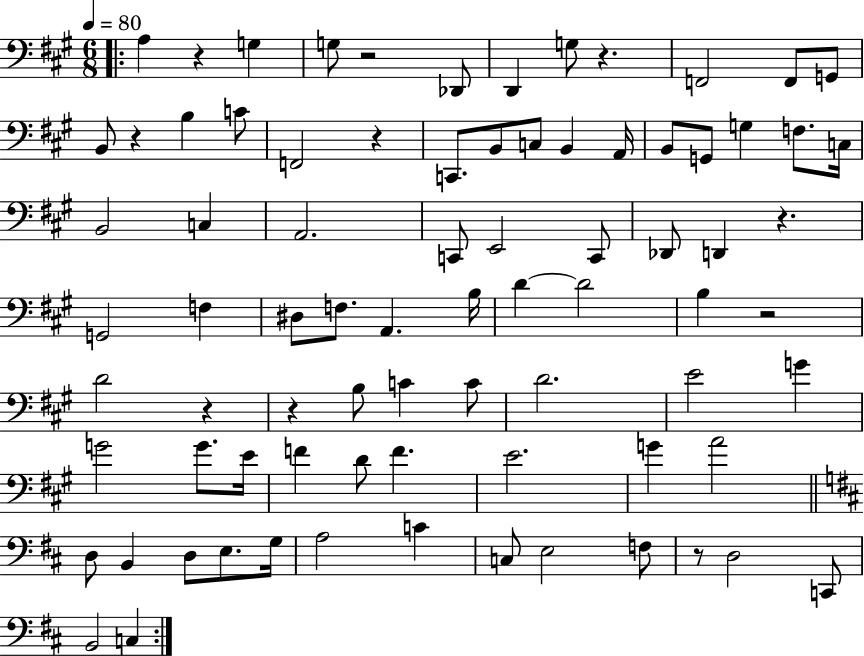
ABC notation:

X:1
T:
M:6/8
L:1/8
Q:1/4=80
K:A clef=bass
|: A,2 z2 =G,2 | =G, z4 _D,, | D,,2 =G, z3 | =F,,4 =F,, =G,, |
B,, z2 B,2 =C | =F,,4 z2 | =C,,3/2 B,, =C, B,,2 A,,/2 | B,, =G,, =G,2 =F,3/2 =C,/2 |
B,,4 =C,2 | A,,6 | =C,, E,,4 =C,, | _D,, =D,,2 z3 |
=G,,4 =F,2 | ^D, =F,3/2 A,,3 B,/2 | D2- D4 | B,2 z4 |
D4 z2 | z2 B, =C2 =C | D6 | E4 =G2 |
=G4 =G3/2 E/2 | =F2 D =F3 | E6 | =G2 A4 ||
K:D clef=bass
D, B,,2 D, E,3/2 G,/2 | A,4 =C2 | =C, E,4 =F, | z D,4 =C,, |
B,,4 =C,2 :|